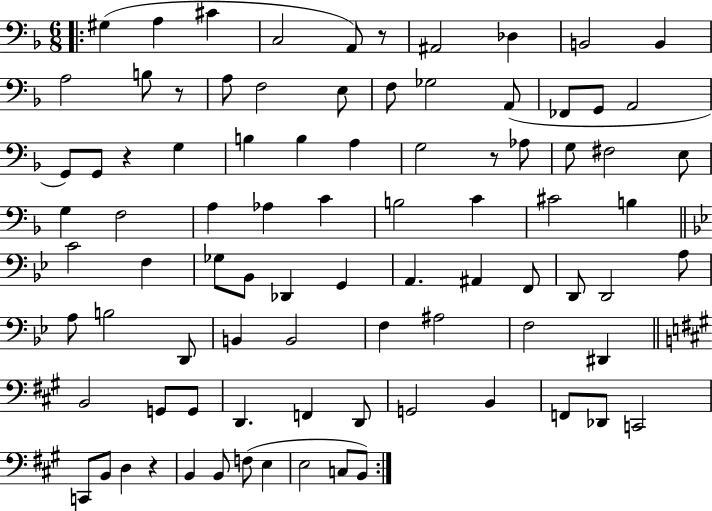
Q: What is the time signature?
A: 6/8